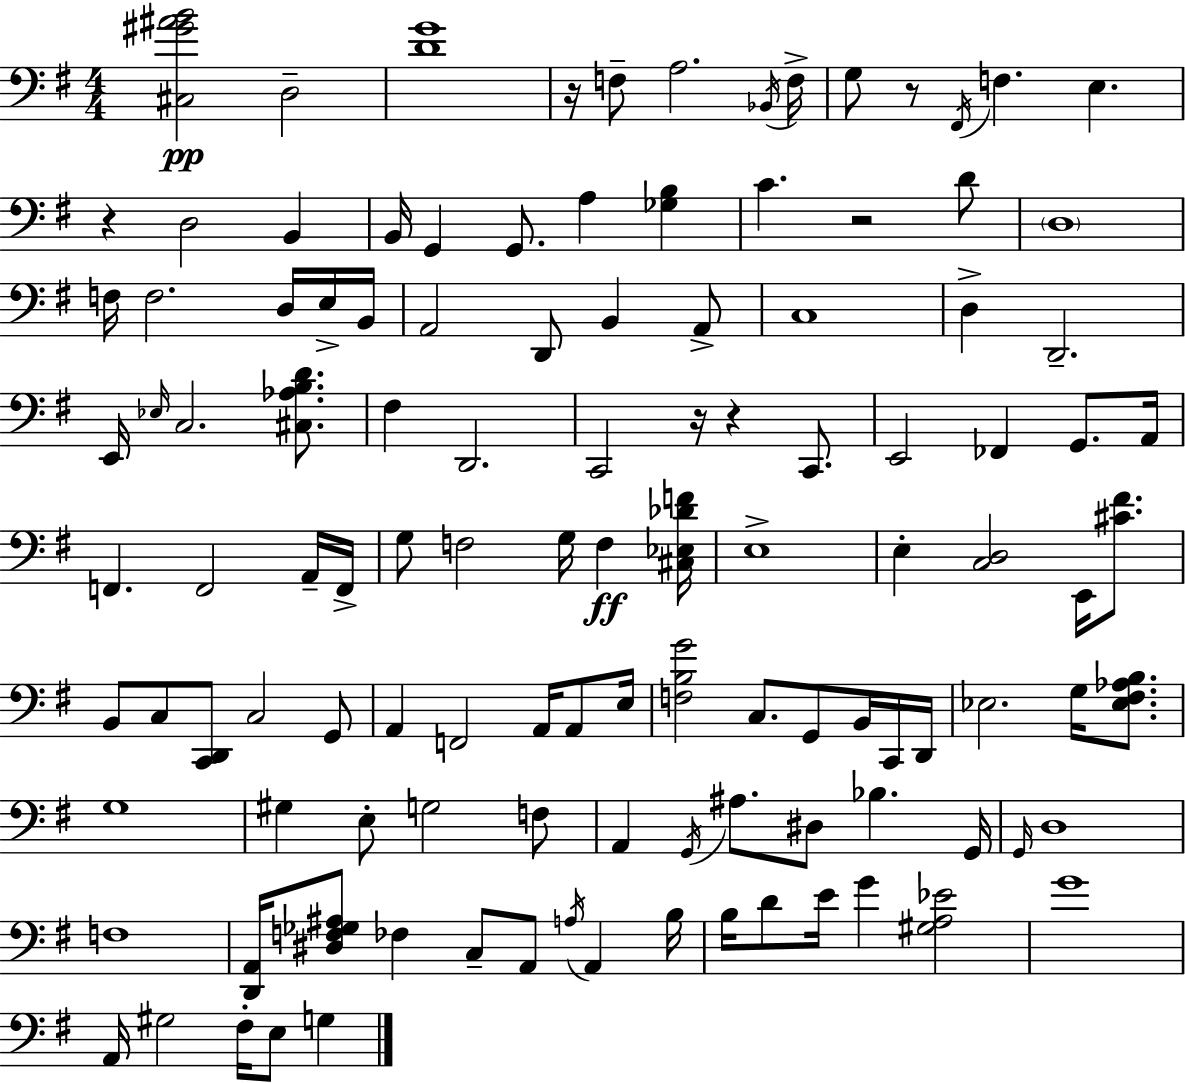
[C#3,G#4,A#4,B4]/h D3/h [D4,G4]/w R/s F3/e A3/h. {Bb2/s} F3/s G3/e R/e {F#2/s} F3/q. E3/q. R/q D3/h B2/q B2/s G2/q G2/e. A3/q [Gb3,B3]/q C4/q. R/h D4/e D3/w F3/s F3/h. D3/s E3/s B2/s A2/h D2/e B2/q A2/e C3/w D3/q D2/h. E2/s {Eb3/s} C3/h. [C#3,Ab3,B3,D4]/e. F#3/q D2/h. C2/h R/s R/q C2/e. E2/h Fb2/q G2/e. A2/s F2/q. F2/h A2/s F2/s G3/e F3/h G3/s F3/q [C#3,Eb3,Db4,F4]/s E3/w E3/q [C3,D3]/h E2/s [C#4,F#4]/e. B2/e C3/e [C2,D2]/e C3/h G2/e A2/q F2/h A2/s A2/e E3/s [F3,B3,G4]/h C3/e. G2/e B2/s C2/s D2/s Eb3/h. G3/s [Eb3,F#3,Ab3,B3]/e. G3/w G#3/q E3/e G3/h F3/e A2/q {G2/s} A#3/e. D#3/e Bb3/q. G2/s {G2/s} D3/w F3/w [D2,A2]/s [D#3,F3,Gb3,A#3]/e Fb3/q C3/e A2/e {A3/s} A2/q B3/s B3/s D4/e E4/s G4/q [G#3,A3,Eb4]/h G4/w A2/s G#3/h F#3/s E3/e G3/q